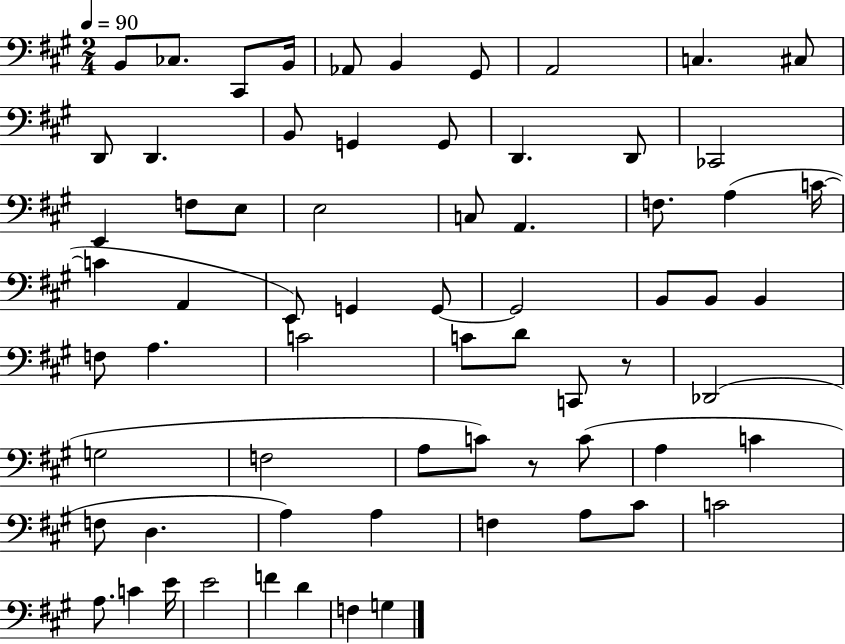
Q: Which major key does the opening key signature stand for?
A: A major